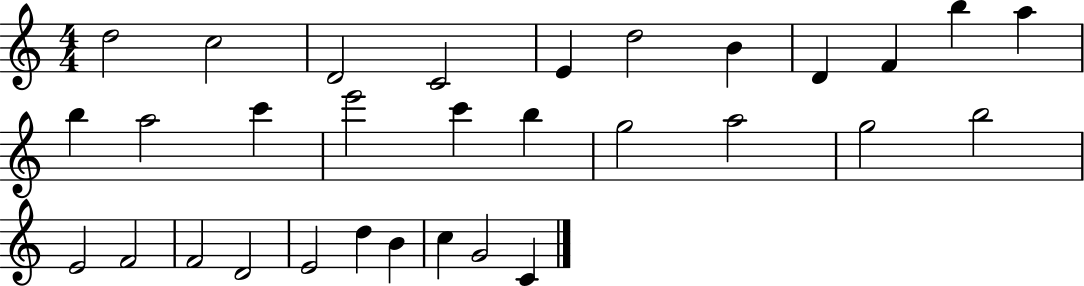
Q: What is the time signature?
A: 4/4